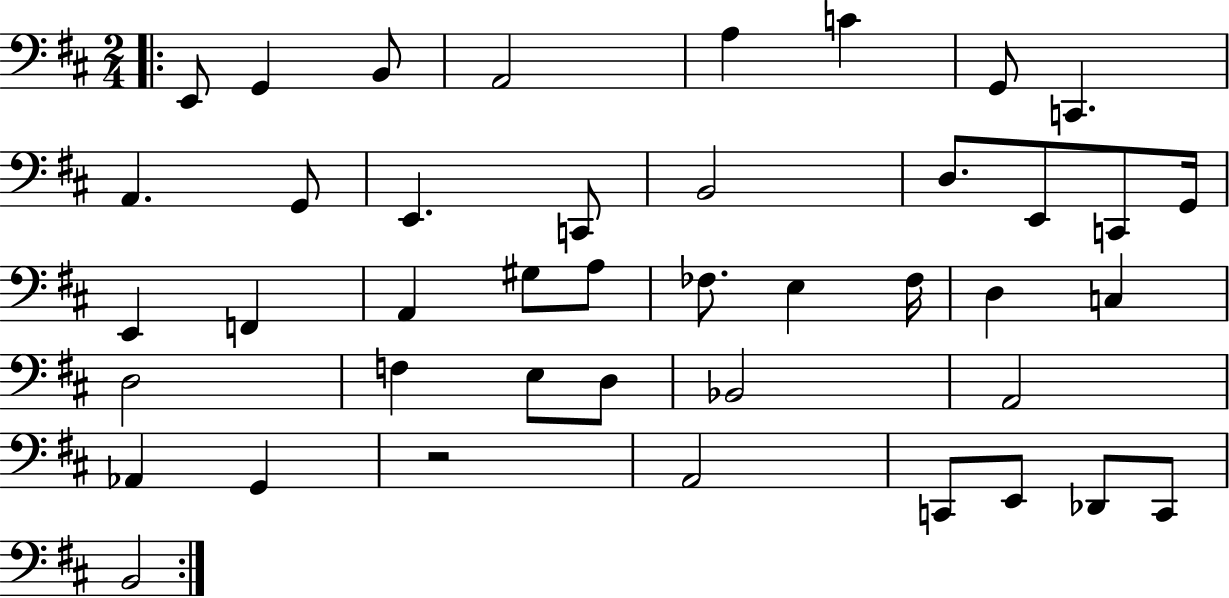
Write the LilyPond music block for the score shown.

{
  \clef bass
  \numericTimeSignature
  \time 2/4
  \key d \major
  \repeat volta 2 { \bar ".|:" e,8 g,4 b,8 | a,2 | a4 c'4 | g,8 c,4. | \break a,4. g,8 | e,4. c,8 | b,2 | d8. e,8 c,8 g,16 | \break e,4 f,4 | a,4 gis8 a8 | fes8. e4 fes16 | d4 c4 | \break d2 | f4 e8 d8 | bes,2 | a,2 | \break aes,4 g,4 | r2 | a,2 | c,8 e,8 des,8 c,8 | \break b,2 | }
}